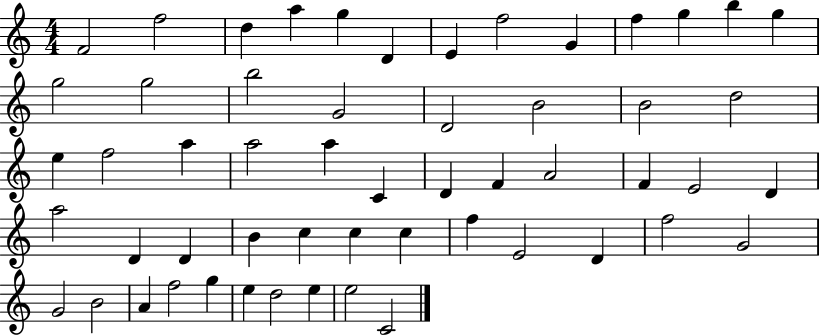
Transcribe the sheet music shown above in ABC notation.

X:1
T:
M:4/4
L:1/8
K:C
F4 f4 | d2 a2 g2 D2 | E2 f4 G2 | f2 g2 b2 g2 |
g4 g4 | b4 G4 | D4 B4 | B4 d4 |
e2 f4 a2 | a4 a2 C2 | D2 F2 A4 | F2 E4 D2 |
a4 D2 D2 | B2 c2 c2 c2 | f2 E4 D2 | f4 G4 |
G4 B4 | A2 f4 g2 | e2 d4 e2 | e4 C4 |]